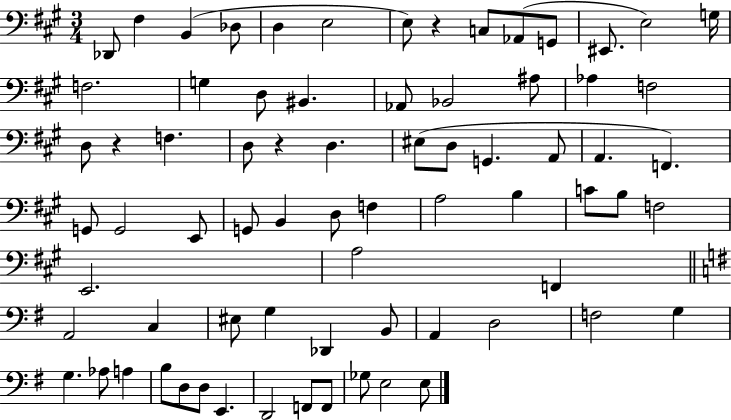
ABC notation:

X:1
T:
M:3/4
L:1/8
K:A clef=bass
_D,, F,2 (B,,2 _D, | D,2 E,4 | E,) z2 =C, (_A,, =G,, | ^E,,3/2 =E,4) =G,/2 |
=F,6 | =G,2 D, ^B,,3 | _A,, _B,,4 ^A, | _A,2 =F,4 |
D, z2 =F,3 | D, z2 D,3 | (^E, D, =G,,3 A,, | A,,3 =F,,3) |
=G,, =G,,4 E,, | =G,, B,,2 D, =F,2 | A,4 B,2 | =C B, =F,4 |
E,,6 | A,4 =F,,2 ||
K:Em clef=bass
A,,4 C,2 | ^E, G,2 _D,,2 B,, | A,,2 D,4 | =F,4 G,2 |
G,3 _A, =A,2 | B, D, D, E,,3 | D,,4 =F,, =F,, | _G, E,4 E, |]